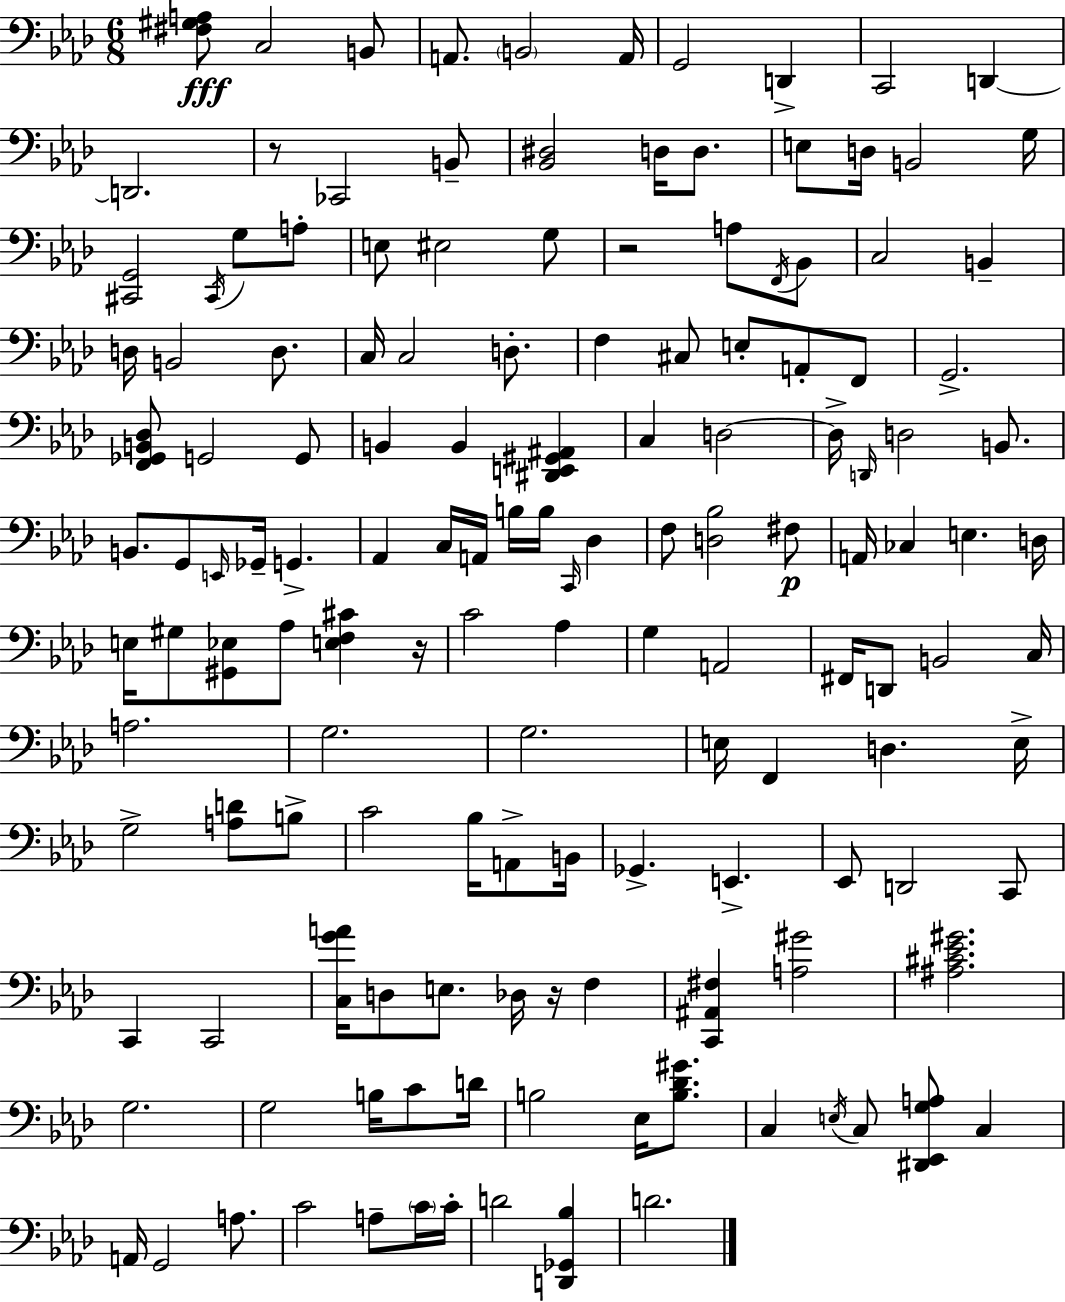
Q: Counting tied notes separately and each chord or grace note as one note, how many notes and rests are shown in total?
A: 144